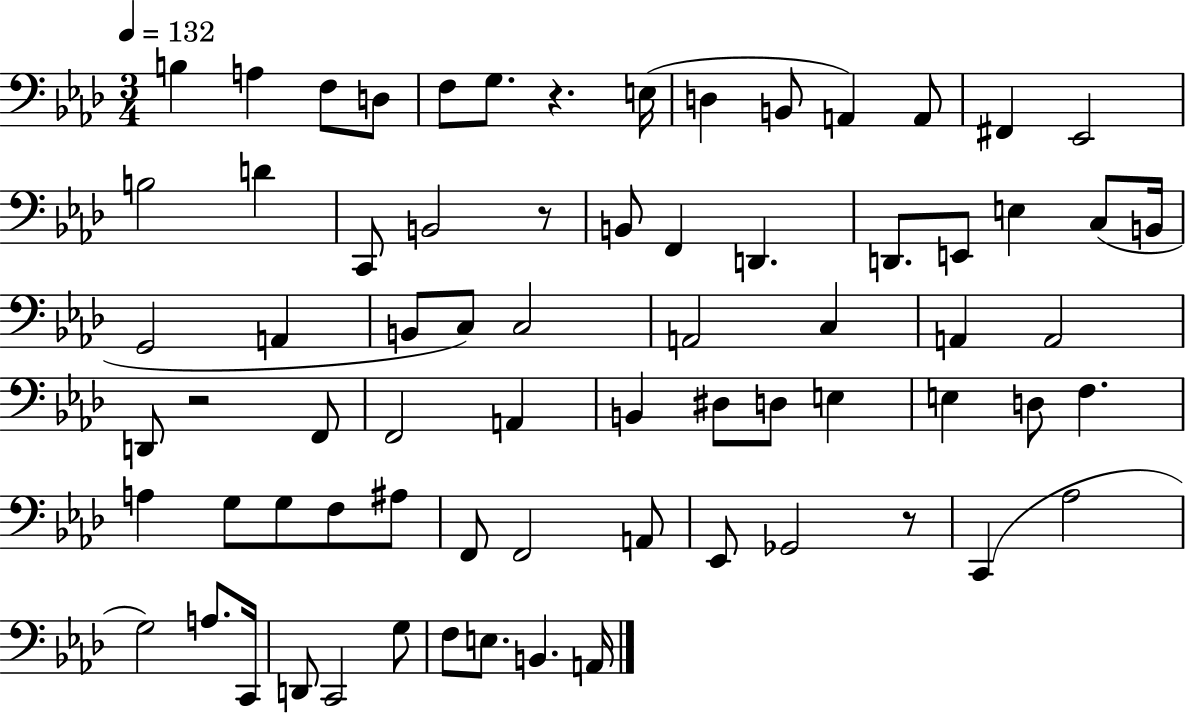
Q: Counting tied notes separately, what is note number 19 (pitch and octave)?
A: F2